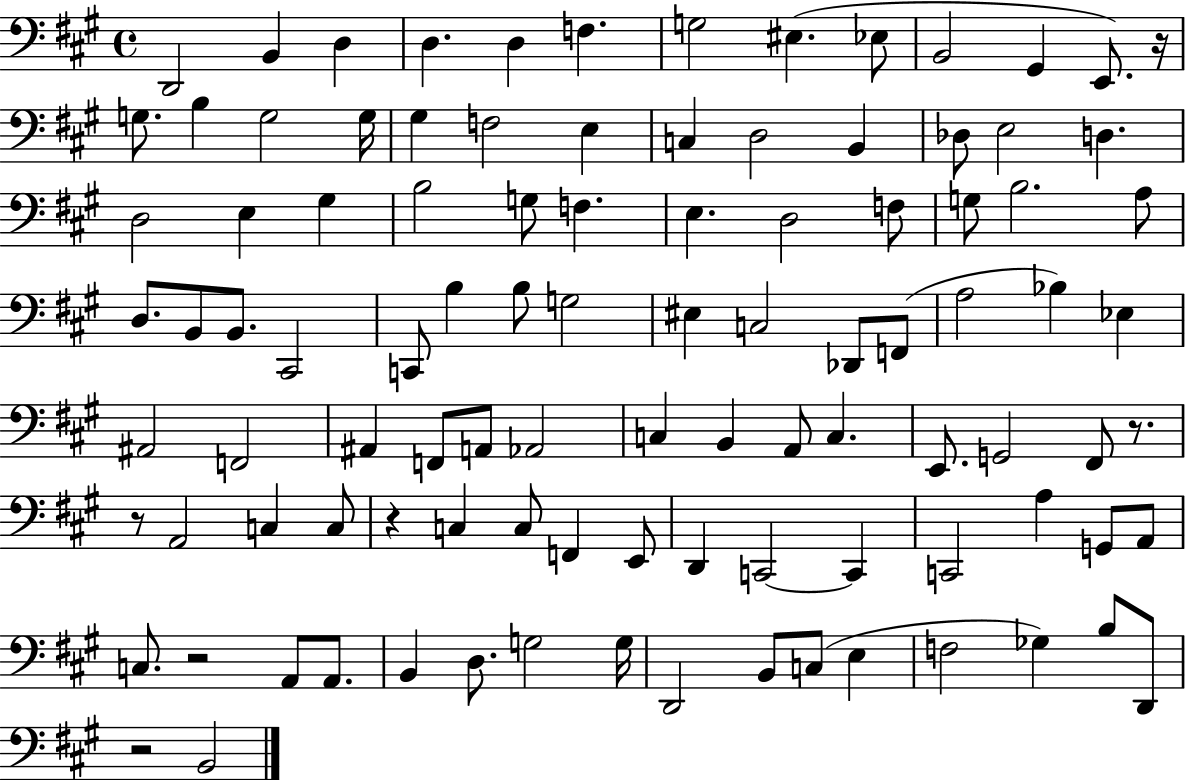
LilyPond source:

{
  \clef bass
  \time 4/4
  \defaultTimeSignature
  \key a \major
  d,2 b,4 d4 | d4. d4 f4. | g2 eis4.( ees8 | b,2 gis,4 e,8.) r16 | \break g8. b4 g2 g16 | gis4 f2 e4 | c4 d2 b,4 | des8 e2 d4. | \break d2 e4 gis4 | b2 g8 f4. | e4. d2 f8 | g8 b2. a8 | \break d8. b,8 b,8. cis,2 | c,8 b4 b8 g2 | eis4 c2 des,8 f,8( | a2 bes4) ees4 | \break ais,2 f,2 | ais,4 f,8 a,8 aes,2 | c4 b,4 a,8 c4. | e,8. g,2 fis,8 r8. | \break r8 a,2 c4 c8 | r4 c4 c8 f,4 e,8 | d,4 c,2~ c,4 | c,2 a4 g,8 a,8 | \break c8. r2 a,8 a,8. | b,4 d8. g2 g16 | d,2 b,8 c8( e4 | f2 ges4) b8 d,8 | \break r2 b,2 | \bar "|."
}